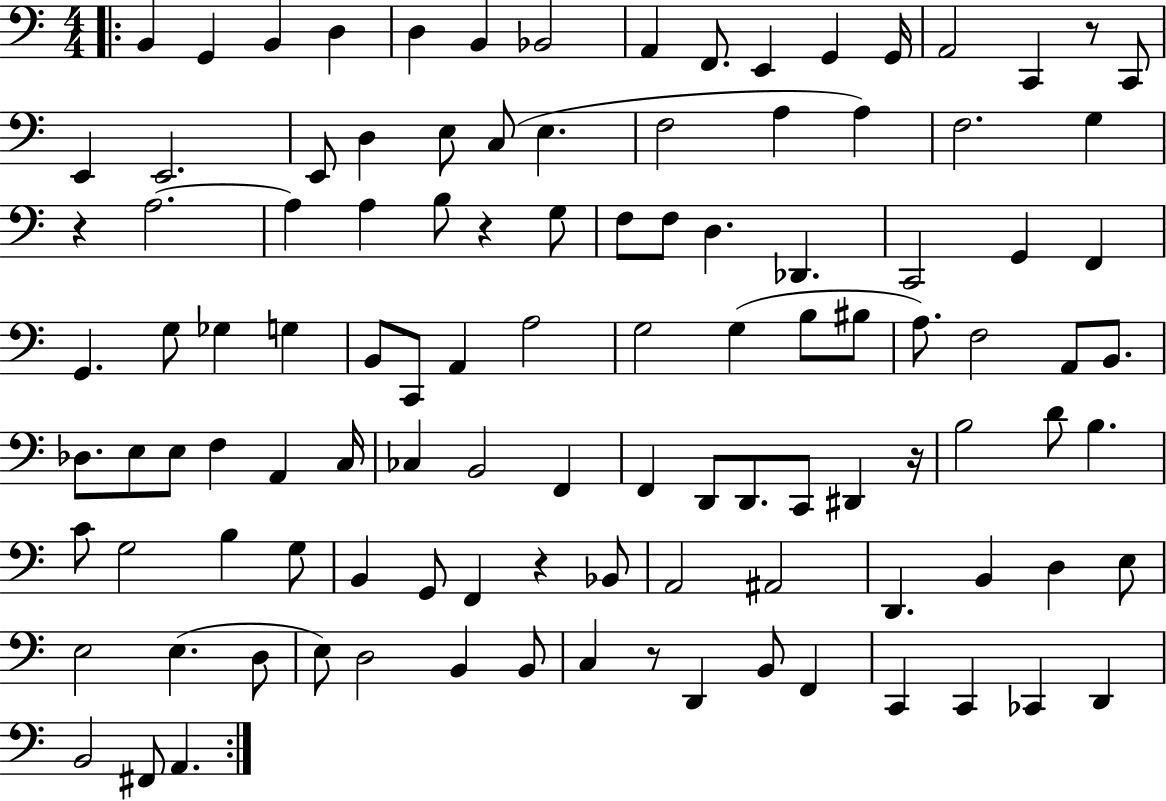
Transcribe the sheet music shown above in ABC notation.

X:1
T:
M:4/4
L:1/8
K:C clef=bass
|: B,,2 G,,2 B,,2 D,2 | D,2 B,,2 _B,,4 | A,,2 F,,3/2 E,,2 G,,2 G,,/2 | A,,4 C,,2 z C,, |
E,,2 E,,6 | E,, D,2 E, (C, E,3 | F,4 A,2 A,2) | F,6 G,2 |
z2 A,6- | A,2 A,2 B, z2 G, | F, F, D,3 _D,,3 | C,,4 G,,2 F,,2 |
G,,3 G, _G,2 =G,2 | B,, C,, A,,2 A,4 | G,4 (G,2 B, ^B, | A,3/2) F,4 A,, B,,3/2 |
_D,3/2 E, E, F,2 A,,2 C,/2 | _C,2 B,,4 F,,2 | F,,2 D,, D,,3/2 C,, ^D,,2 z/2 | B,4 D B,3 |
C G,4 B,2 G, | B,,2 G,, F,,2 z2 _B,, | A,,4 ^A,,4 | D,,3 B,,2 D,2 E, |
E,4 (E,3 D, | E,) D,4 B,,2 B,, | C,2 z D,,2 B,, F,,2 | C,,2 C,,2 _C,,2 D,,2 |
B,,4 ^F,, A,,3 :|